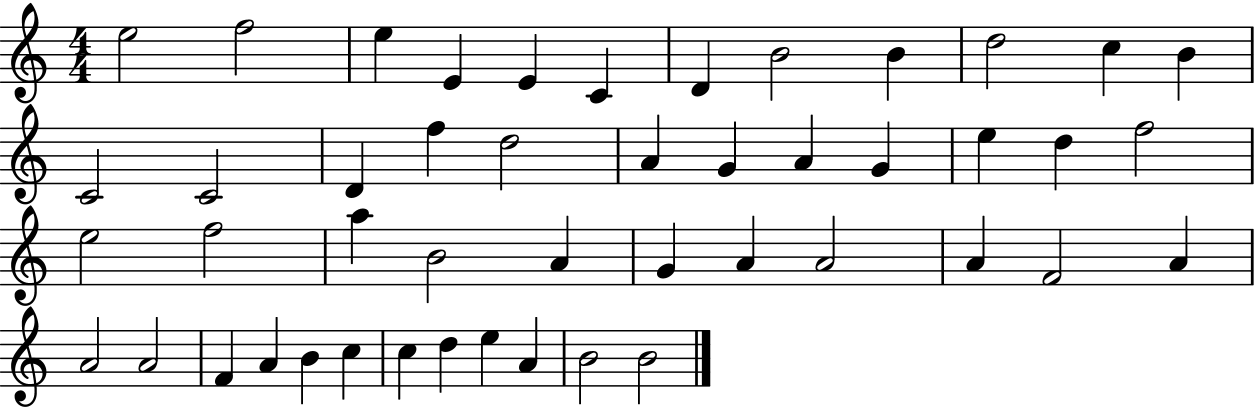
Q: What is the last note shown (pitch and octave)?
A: B4